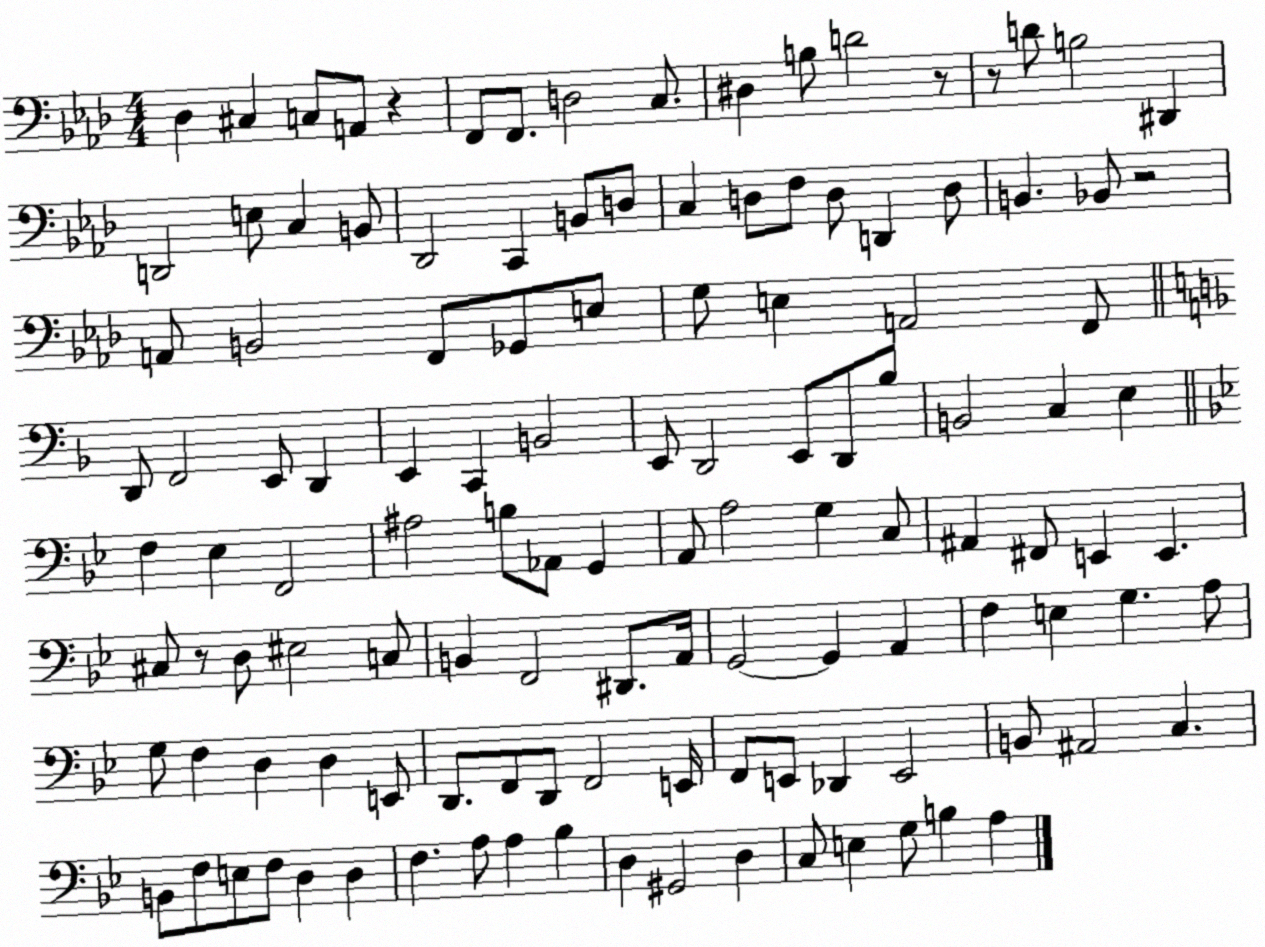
X:1
T:
M:4/4
L:1/8
K:Ab clef=bass
D,2 ^C,2 =C, =A,, z2 | F,, F,,3/2 =D,4 C,3/2 | ^D,2 =B, =D4 z | z =D =B,4 ^D,,2 |
=D,,4 =E, C,2 =B,, | D,,4 C,,2 =B,, =D, | C,2 =D, F, =D, =D,,2 =D, | =B,,3 _B,, z4 |
=A,, =B,,4 F,, _G,, =E, | G, =E,2 =A,,4 F,, ||
K:F clef=bass
D,, F,,4 E,, D,,2 | E,,2 C,,2 =B,,4 | E,, D,,4 E,, D,, B, | =B,,4 C,2 E,2 ||
K:Gm clef=bass
F,2 E,2 F,,4 | ^A,4 =B, _A,, G,,2 | A,, A,4 G,2 C, | ^A,,2 ^F,, =E,,2 =E,,3 |
^C, z D, ^E,4 =C, | =B,,2 F,,4 ^D,,3/2 A,,/2 | G,,4- G,,2 A,,2 | F,2 =E,2 G,3 A, |
G, F,2 D,2 D,2 =E,, | D,,3/2 F,, D,, F,,4 =E,,/2 | F,, =E,, _D,,2 =E,,4 | =B,, ^A,,4 C,3 |
=B,, F, =E, F, D,2 D,2 | F,3 A, A,2 B,2 | D,2 ^G,,4 D,2 | C, =E,2 G, =B,2 A,2 |]